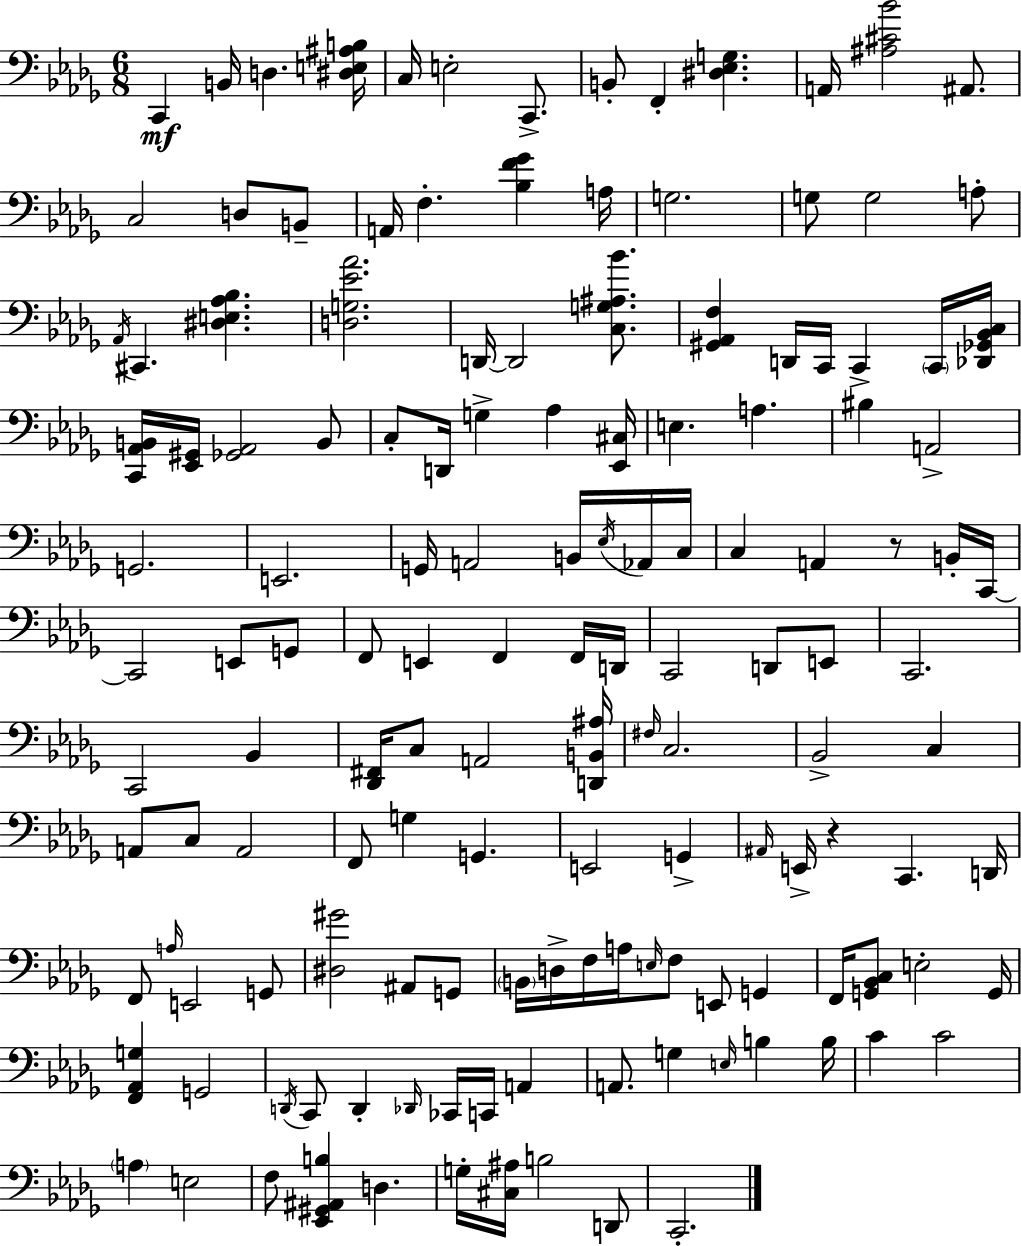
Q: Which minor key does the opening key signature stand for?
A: Bb minor